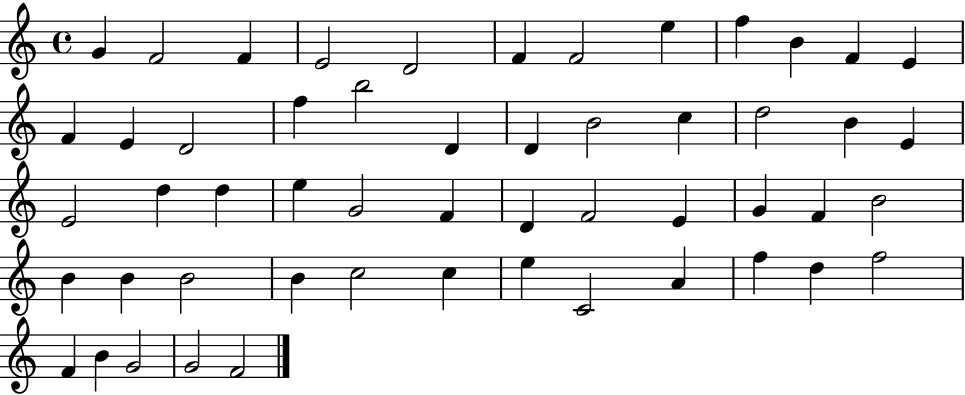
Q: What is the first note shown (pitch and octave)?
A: G4